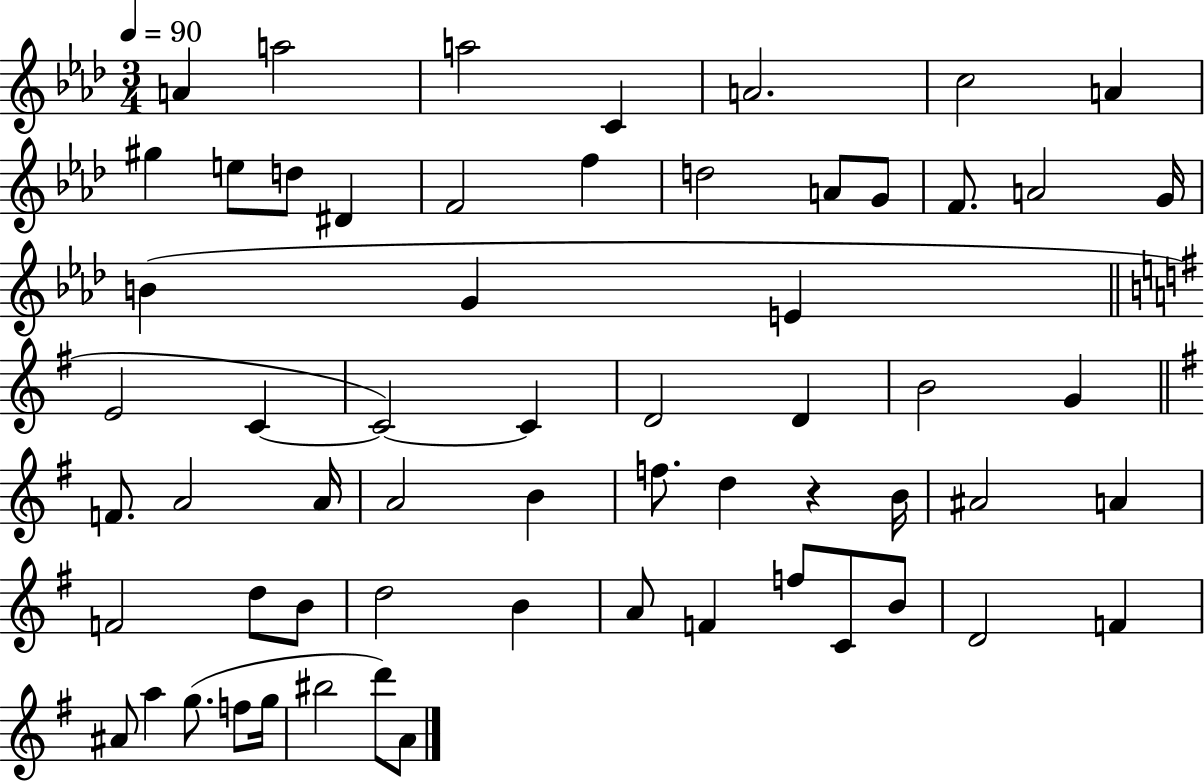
A4/q A5/h A5/h C4/q A4/h. C5/h A4/q G#5/q E5/e D5/e D#4/q F4/h F5/q D5/h A4/e G4/e F4/e. A4/h G4/s B4/q G4/q E4/q E4/h C4/q C4/h C4/q D4/h D4/q B4/h G4/q F4/e. A4/h A4/s A4/h B4/q F5/e. D5/q R/q B4/s A#4/h A4/q F4/h D5/e B4/e D5/h B4/q A4/e F4/q F5/e C4/e B4/e D4/h F4/q A#4/e A5/q G5/e. F5/e G5/s B#5/h D6/e A4/e